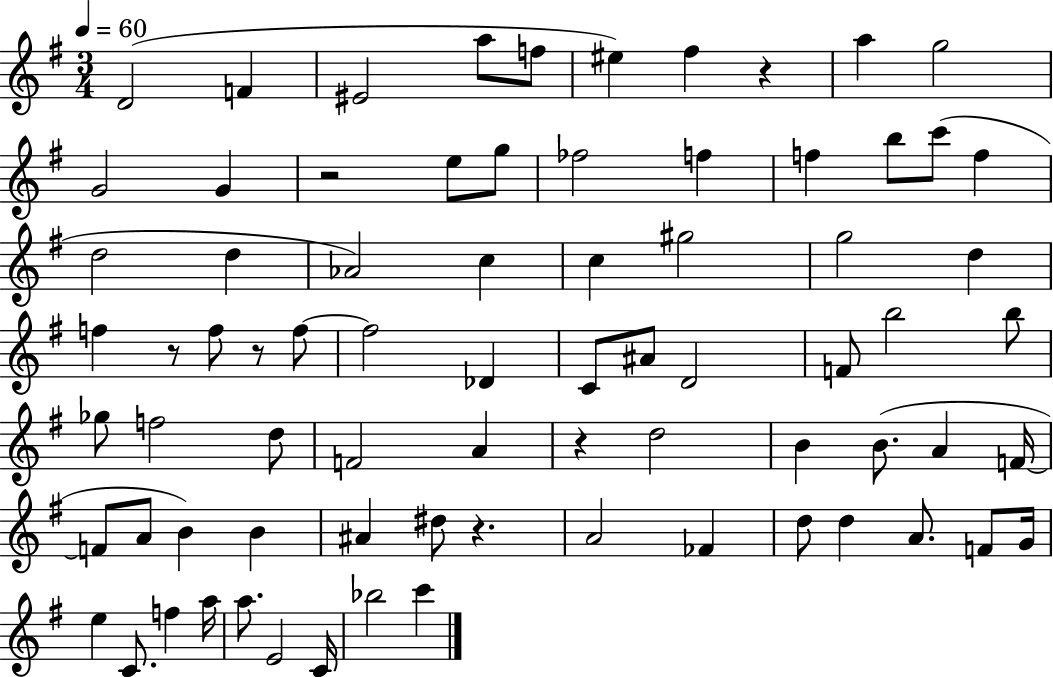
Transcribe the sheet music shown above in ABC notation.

X:1
T:
M:3/4
L:1/8
Q:1/4=60
K:G
(D4 =F2 | ^E4 a =f | ^e2) f2 z2 | a2 g4 |
G4 G2 | z4 e g | _f4 =f2 | =f2 b (c' =f2 |
d4 d2 | _A4) c2 | c2 ^g4 | g4 d2 |
=f2 z =f z =f- | =f4 _D2 | C ^A D4 | =F b4 b |
_g =f4 d | =F4 A2 | z2 d4 | B2 (B3/2 A2 =F/2- |
=F A B2) B2 | ^A2 ^d z3 | A4 _F2 | d d2 A3/2 =F G/2 |
e2 C3/2 =f2 a/2 | a3/2 E4 C/2 | _b4 c'2 |]